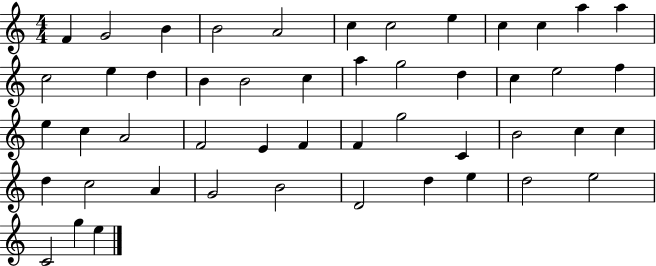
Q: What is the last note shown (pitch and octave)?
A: E5